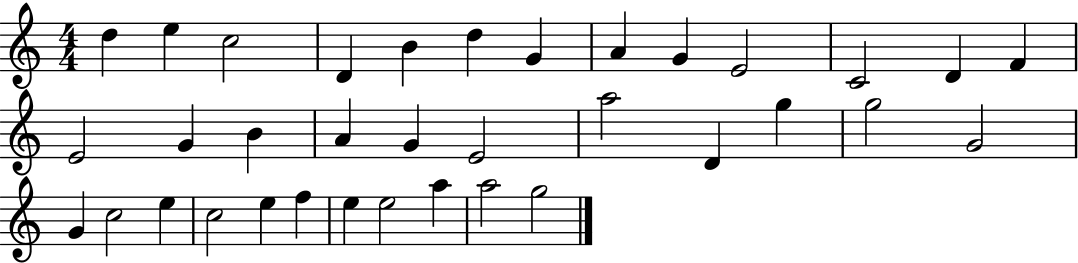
D5/q E5/q C5/h D4/q B4/q D5/q G4/q A4/q G4/q E4/h C4/h D4/q F4/q E4/h G4/q B4/q A4/q G4/q E4/h A5/h D4/q G5/q G5/h G4/h G4/q C5/h E5/q C5/h E5/q F5/q E5/q E5/h A5/q A5/h G5/h